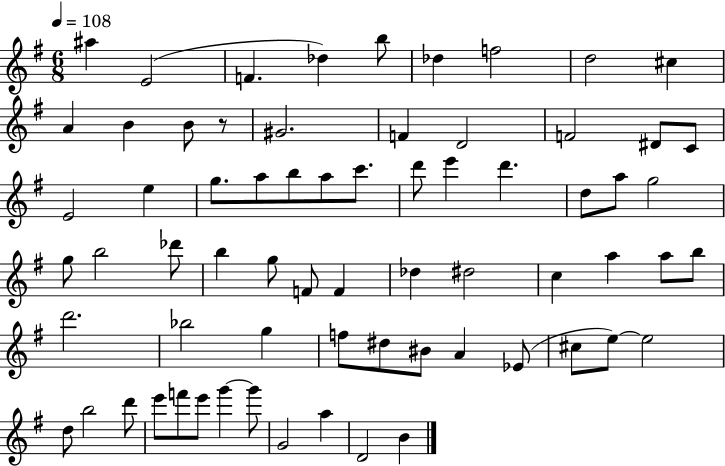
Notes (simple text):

A#5/q E4/h F4/q. Db5/q B5/e Db5/q F5/h D5/h C#5/q A4/q B4/q B4/e R/e G#4/h. F4/q D4/h F4/h D#4/e C4/e E4/h E5/q G5/e. A5/e B5/e A5/e C6/e. D6/e E6/q D6/q. D5/e A5/e G5/h G5/e B5/h Db6/e B5/q G5/e F4/e F4/q Db5/q D#5/h C5/q A5/q A5/e B5/e D6/h. Bb5/h G5/q F5/e D#5/e B#4/e A4/q Eb4/e C#5/e E5/e E5/h D5/e B5/h D6/e E6/e F6/e E6/e G6/q G6/e G4/h A5/q D4/h B4/q